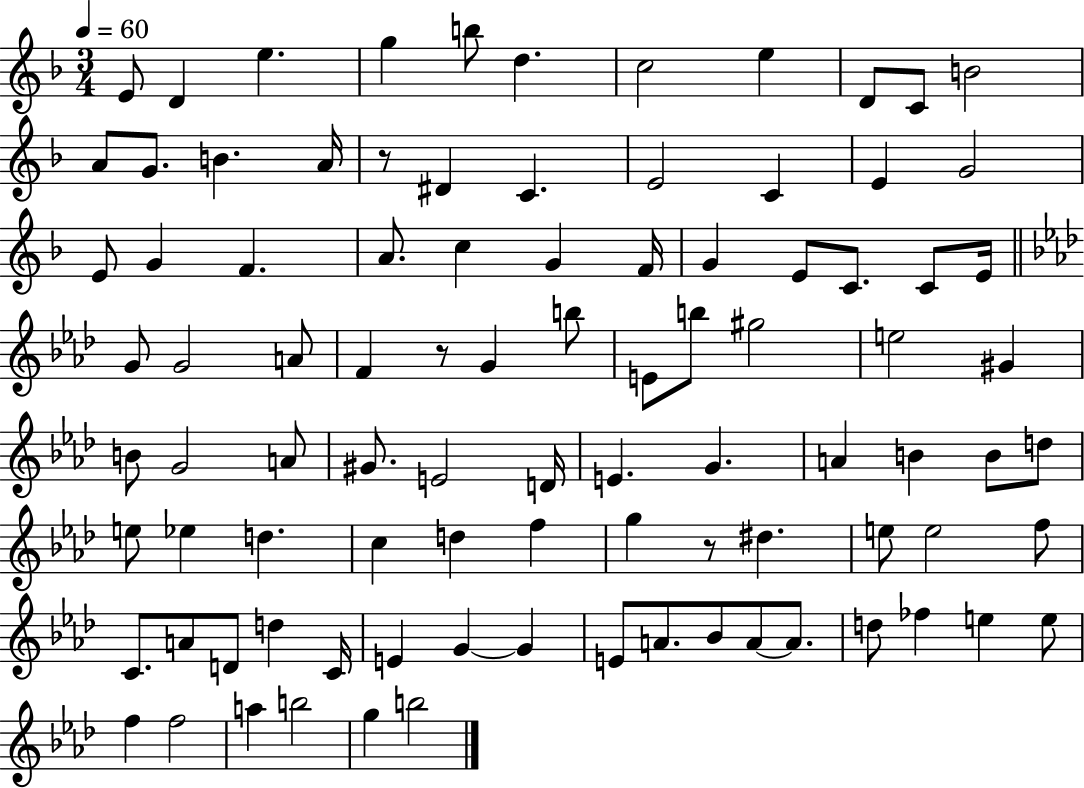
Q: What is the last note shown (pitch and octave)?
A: B5